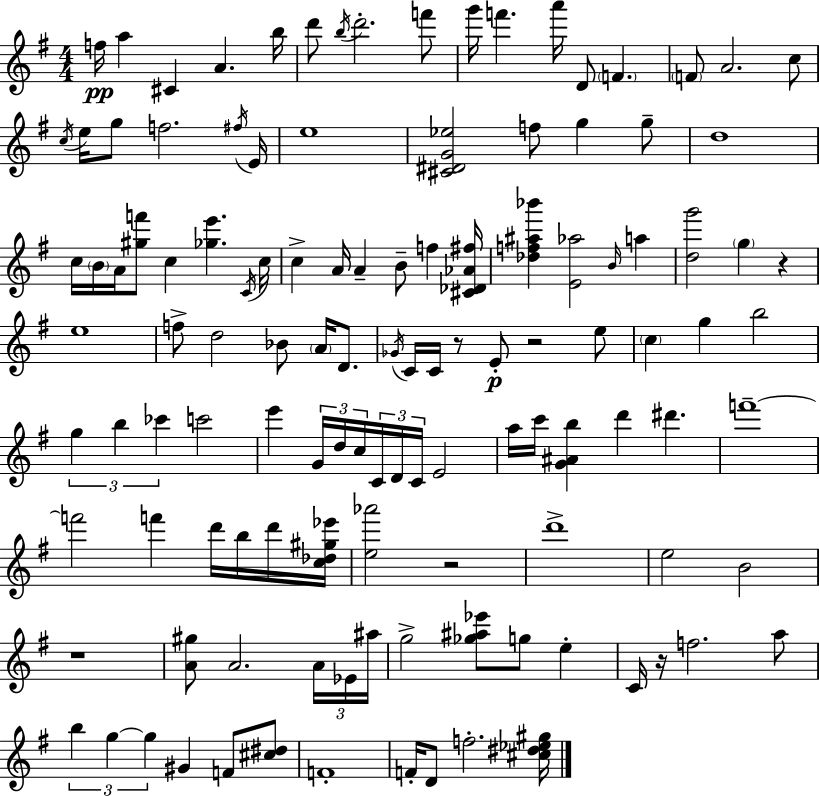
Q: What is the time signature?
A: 4/4